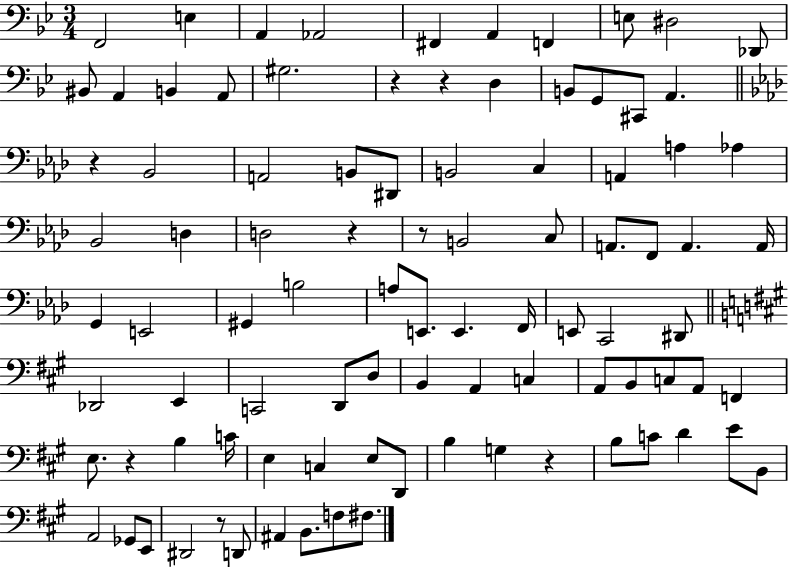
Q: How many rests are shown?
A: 8